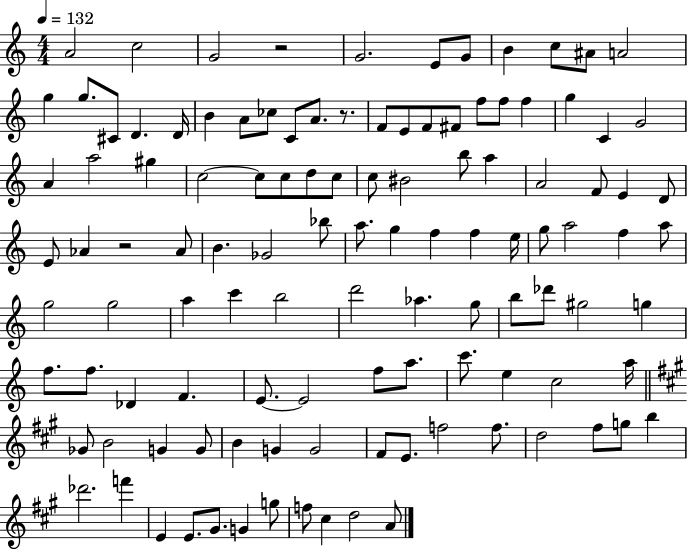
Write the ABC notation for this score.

X:1
T:
M:4/4
L:1/8
Q:1/4=132
K:C
A4 c4 | G4 z4 | G6 E G | B2 c ^A =A4 |
g2 g3/2 ^C D3 D/2 | B2 A _c =C A3/2 z3/2 | F E F ^F =f =f =f2 | g2 C2 G4 |
A2 a4 ^g2 | c4- c c d c | c ^B4 =b a2 | A4 F E2 D |
E _A2 z4 _A | B3 _G4 _b | a3/2 g2 f2 f2 e/2 | g a4 f2 a |
g4 g4 | a2 c'2 b4 | d'4 _a3 g | b _d' ^g4 =g2 |
f3/2 f3/2 _D2 F3 | E3/2- E4 f a3/2 | c'3/2 e2 c4 a/2 ||
K:A
_G B4 =G2 =G | B2 =G2 =G4 | F E3/2 =f4 =f3/2 | d4 f =g b2 |
_d'6 =f'2 | E2 E3/2 G3/2 =G2 =g | =f c2 d4 A |]